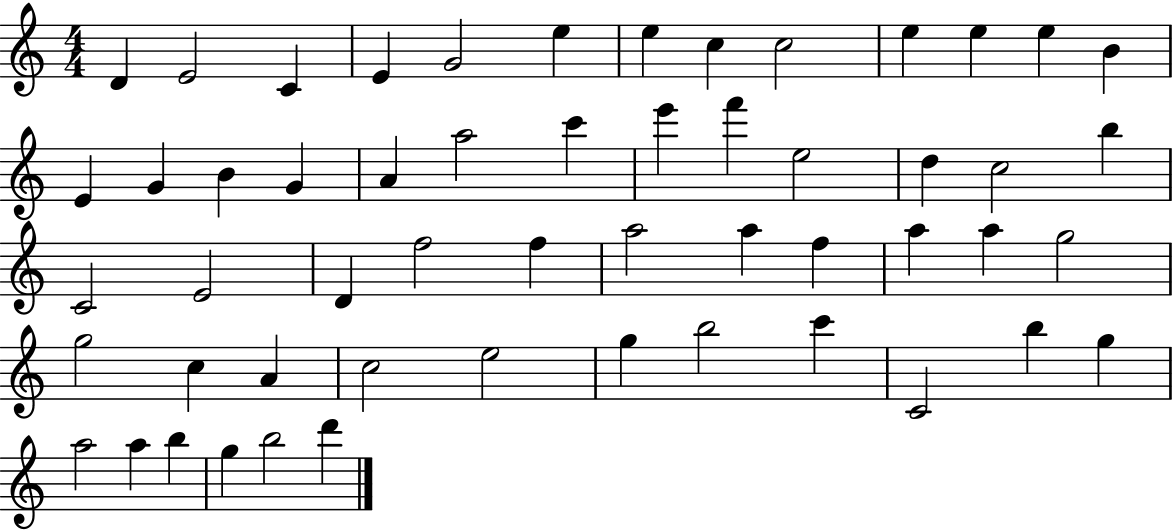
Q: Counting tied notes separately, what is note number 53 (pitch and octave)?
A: B5